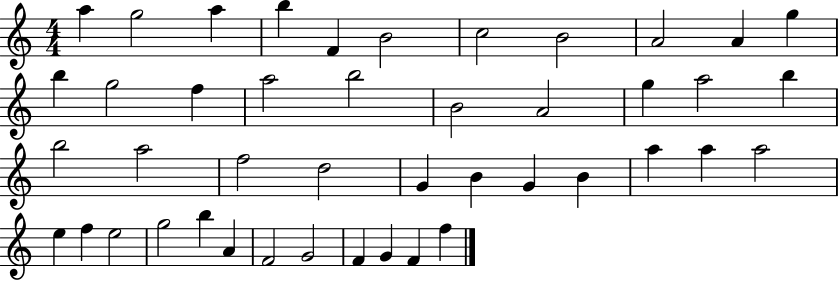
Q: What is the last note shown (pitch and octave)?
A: F5